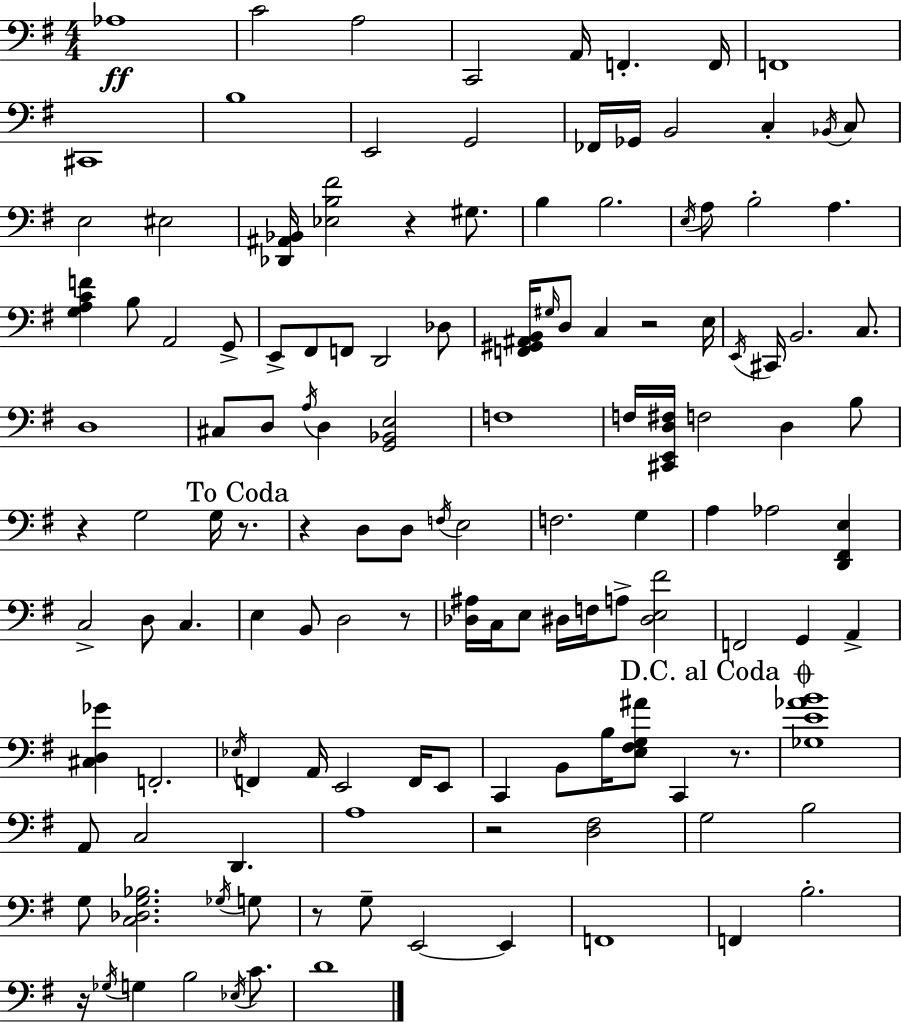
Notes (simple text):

Ab3/w C4/h A3/h C2/h A2/s F2/q. F2/s F2/w C#2/w B3/w E2/h G2/h Fb2/s Gb2/s B2/h C3/q {Bb2/s} C3/e E3/h E#3/h [Db2,A#2,Bb2]/s [Eb3,B3,F#4]/h R/q G#3/e. B3/q B3/h. {E3/s} A3/e B3/h A3/q. [G3,A3,C4,F4]/q B3/e A2/h G2/e E2/e F#2/e F2/e D2/h Db3/e [F2,G#2,A#2,B2]/s {G#3/s} D3/e C3/q R/h E3/s {E2/s} C#2/s B2/h. C3/e. D3/w C#3/e D3/e {A3/s} D3/q [G2,Bb2,E3]/h F3/w F3/s [C#2,E2,D3,F#3]/s F3/h D3/q B3/e R/q G3/h G3/s R/e. R/q D3/e D3/e {F3/s} E3/h F3/h. G3/q A3/q Ab3/h [D2,F#2,E3]/q C3/h D3/e C3/q. E3/q B2/e D3/h R/e [Db3,A#3]/s C3/s E3/e D#3/s F3/s A3/e [D#3,E3,F#4]/h F2/h G2/q A2/q [C#3,D3,Gb4]/q F2/h. {Eb3/s} F2/q A2/s E2/h F2/s E2/e C2/q B2/e B3/s [E3,F#3,G3,A#4]/e C2/q R/e. [Gb3,E4,Ab4,B4]/w A2/e C3/h D2/q. A3/w R/h [D3,F#3]/h G3/h B3/h G3/e [C3,Db3,G3,Bb3]/h. {Gb3/s} G3/e R/e G3/e E2/h E2/q F2/w F2/q B3/h. R/s {Gb3/s} G3/q B3/h {Eb3/s} C4/e. D4/w